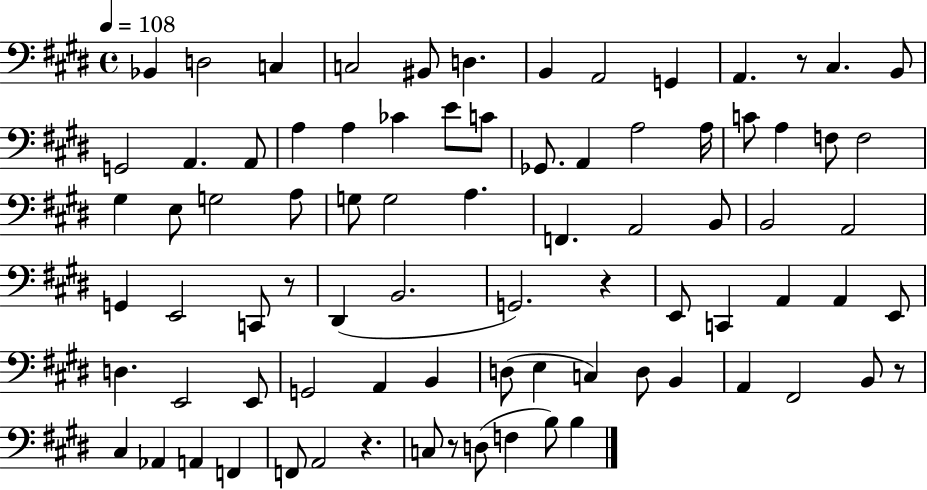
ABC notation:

X:1
T:
M:C
L:1/8
Q:1/4=108
K:E clef=bass
_B,,2 =D,4 =C,2 | =C,4 ^B,, =D,3 | B,,2 A,,4 =G,,2 | A,,3 z C,3 B,, |
=G,,4 A,,3 A,, | A,2 A,2 _C2 E =C | _G,,3/2 A,,2 A,4 A,/2 | =C A,2 =F, =F,4 |
G,2 E, =G,4 A, | =G, =G,4 A,3 | =F,,3 A,,4 B,, | B,,4 A,,4 |
=G,,2 E,,4 =C,, z | (D,,2 B,,6 | =G,,6) z2 | E,, =C,,2 A,,2 A,,2 E,, |
=D,3 E,,4 E,, | =G,,4 A,,2 B,,2 | (=D, E,2 =C,2) =D, B,,2 | A,,2 F,,4 B,, z |
C,2 _A,,2 =A,,2 =F,,2 | =F,, A,,4 z3 | =C, z (=D, =F,2 B,) B,2 |]